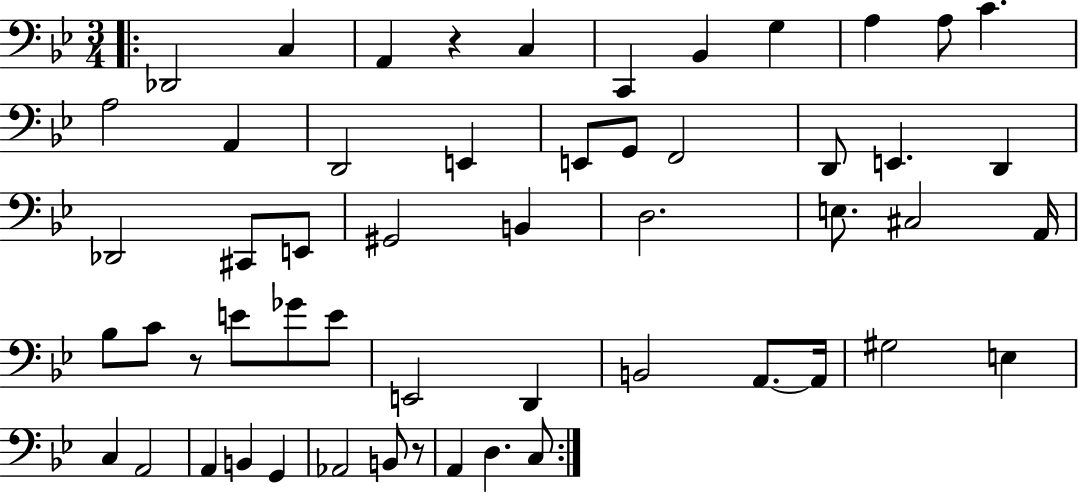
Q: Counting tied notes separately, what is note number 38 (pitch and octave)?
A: A2